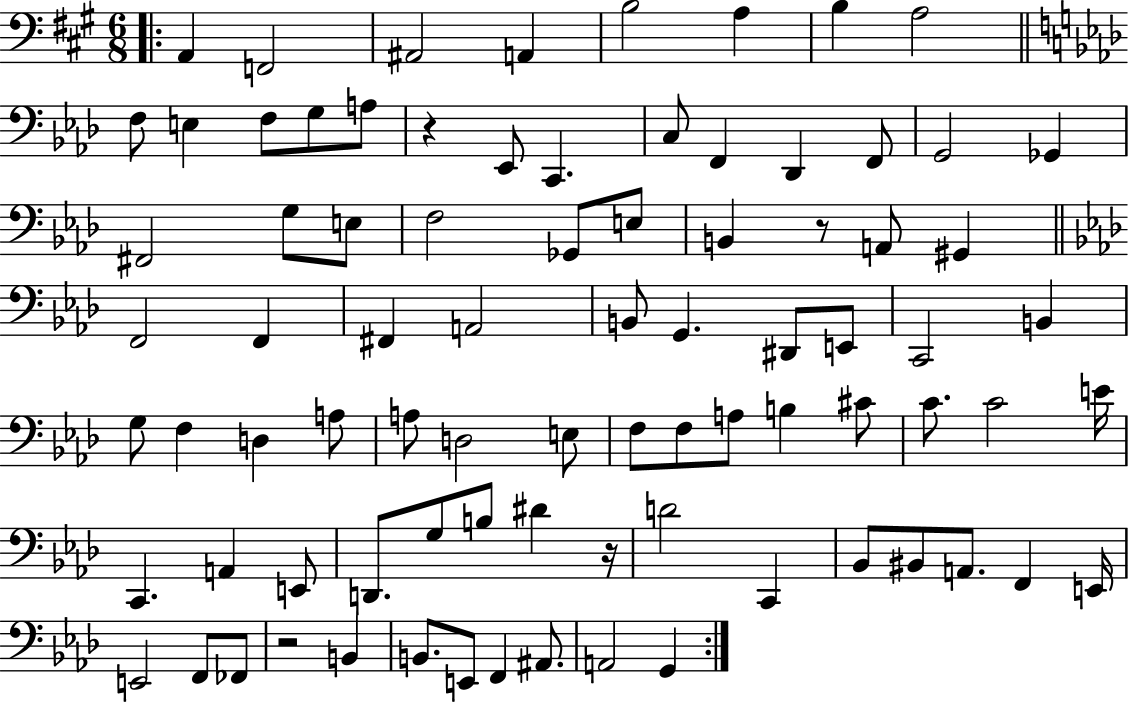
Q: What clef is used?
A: bass